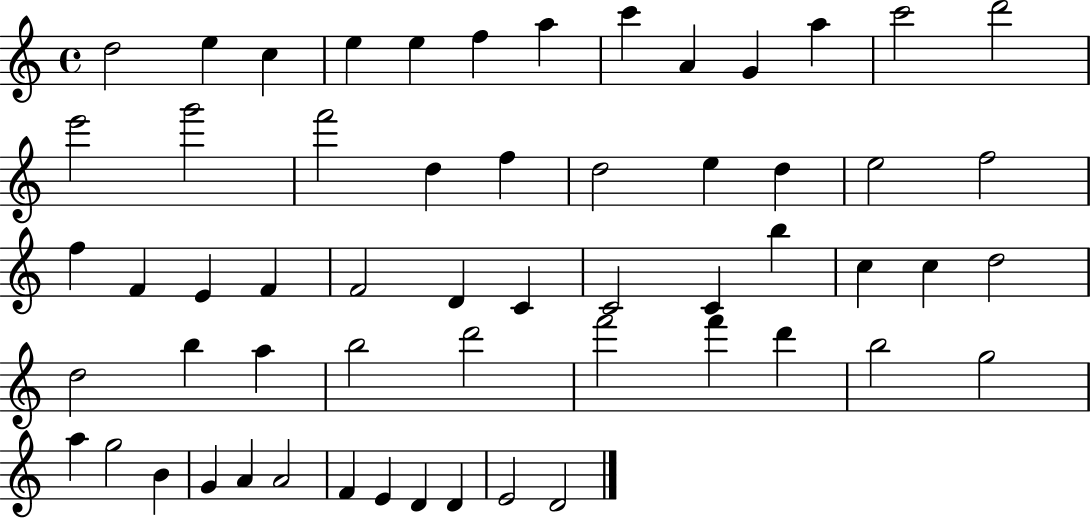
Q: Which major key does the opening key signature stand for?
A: C major